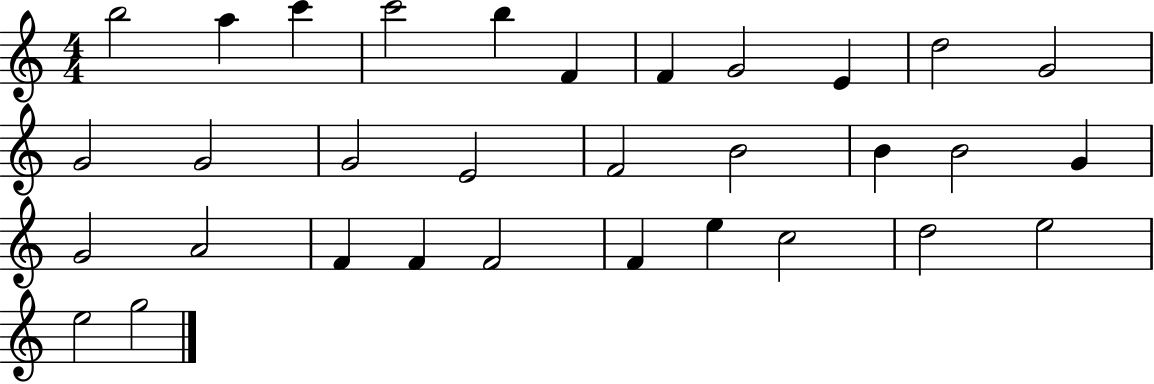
{
  \clef treble
  \numericTimeSignature
  \time 4/4
  \key c \major
  b''2 a''4 c'''4 | c'''2 b''4 f'4 | f'4 g'2 e'4 | d''2 g'2 | \break g'2 g'2 | g'2 e'2 | f'2 b'2 | b'4 b'2 g'4 | \break g'2 a'2 | f'4 f'4 f'2 | f'4 e''4 c''2 | d''2 e''2 | \break e''2 g''2 | \bar "|."
}